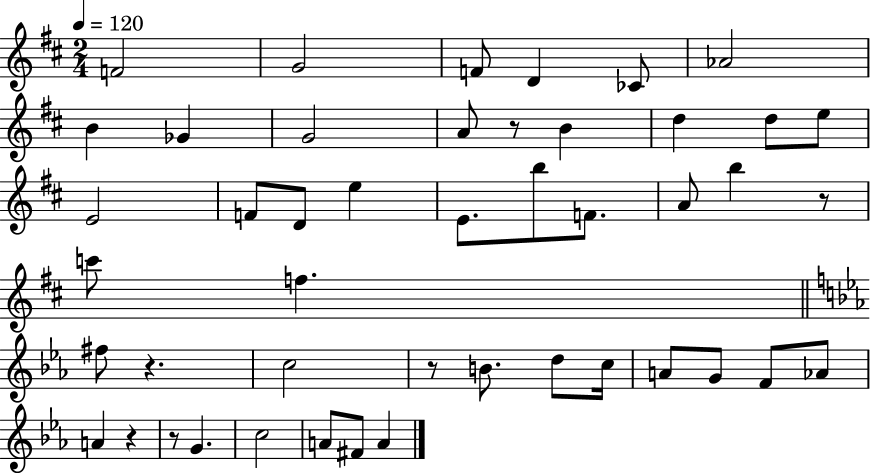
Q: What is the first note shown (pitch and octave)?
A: F4